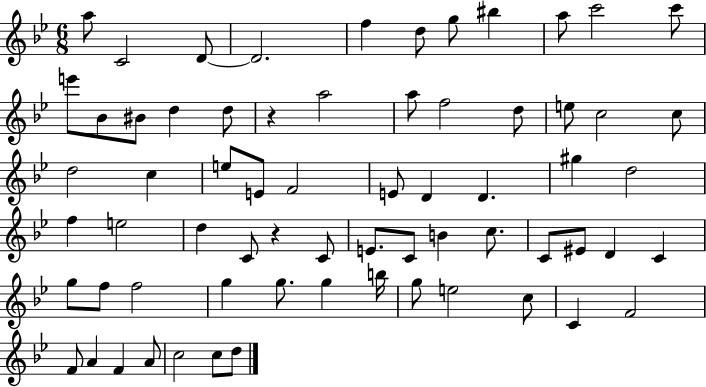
{
  \clef treble
  \numericTimeSignature
  \time 6/8
  \key bes \major
  a''8 c'2 d'8~ | d'2. | f''4 d''8 g''8 bis''4 | a''8 c'''2 c'''8 | \break e'''8 bes'8 bis'8 d''4 d''8 | r4 a''2 | a''8 f''2 d''8 | e''8 c''2 c''8 | \break d''2 c''4 | e''8 e'8 f'2 | e'8 d'4 d'4. | gis''4 d''2 | \break f''4 e''2 | d''4 c'8 r4 c'8 | e'8. c'8 b'4 c''8. | c'8 eis'8 d'4 c'4 | \break g''8 f''8 f''2 | g''4 g''8. g''4 b''16 | g''8 e''2 c''8 | c'4 f'2 | \break f'8 a'4 f'4 a'8 | c''2 c''8 d''8 | \bar "|."
}